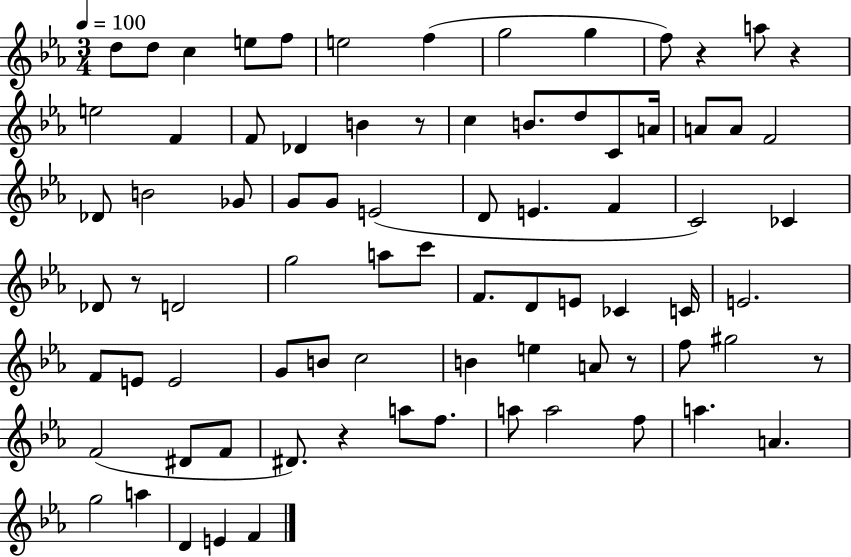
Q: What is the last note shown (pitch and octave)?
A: F4